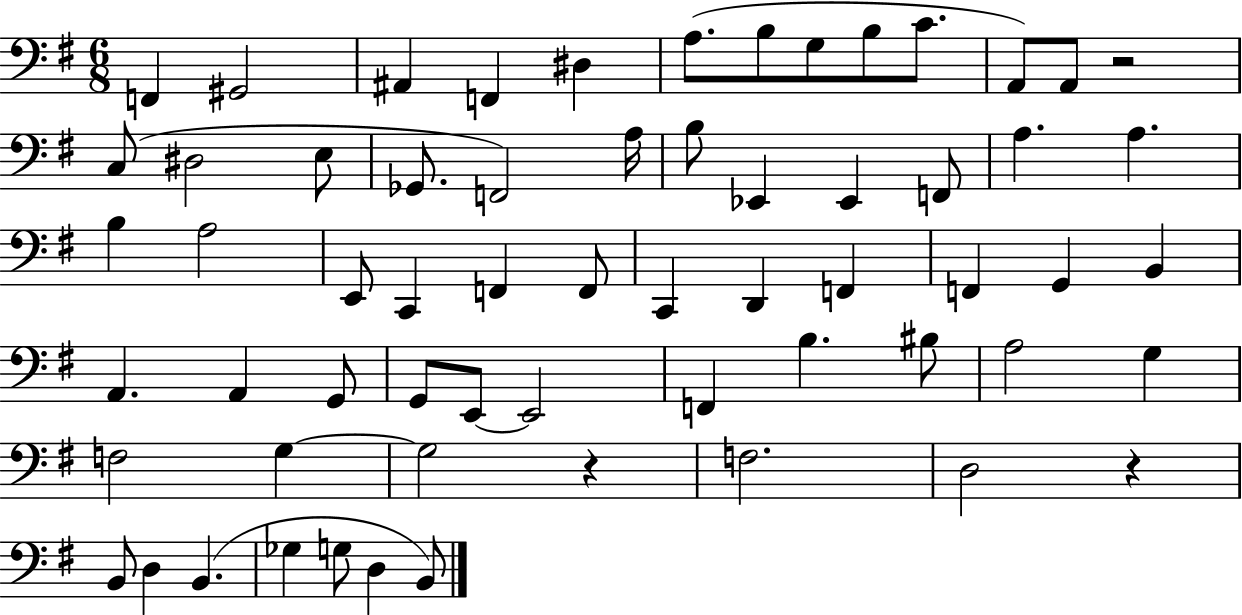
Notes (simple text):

F2/q G#2/h A#2/q F2/q D#3/q A3/e. B3/e G3/e B3/e C4/e. A2/e A2/e R/h C3/e D#3/h E3/e Gb2/e. F2/h A3/s B3/e Eb2/q Eb2/q F2/e A3/q. A3/q. B3/q A3/h E2/e C2/q F2/q F2/e C2/q D2/q F2/q F2/q G2/q B2/q A2/q. A2/q G2/e G2/e E2/e E2/h F2/q B3/q. B#3/e A3/h G3/q F3/h G3/q G3/h R/q F3/h. D3/h R/q B2/e D3/q B2/q. Gb3/q G3/e D3/q B2/e